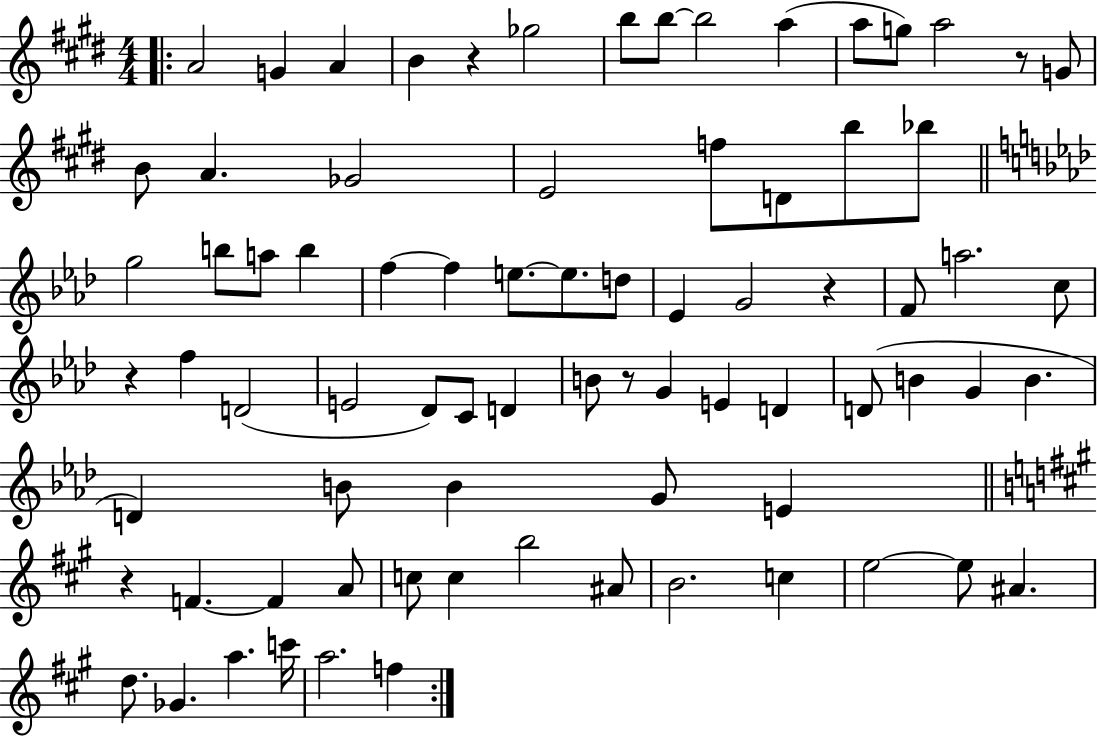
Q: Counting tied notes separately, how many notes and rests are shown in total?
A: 78